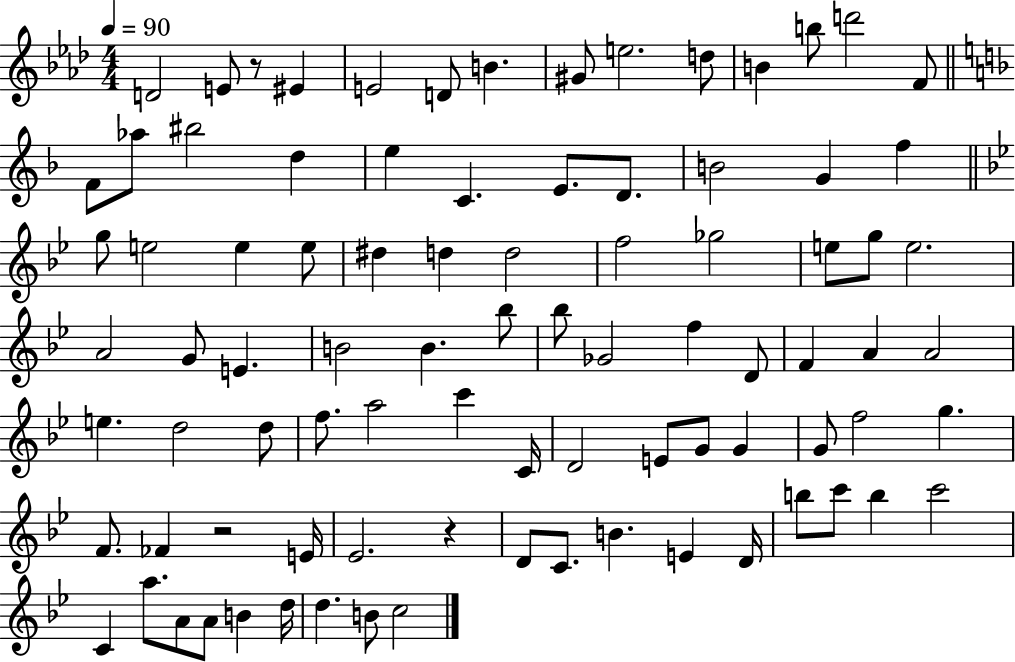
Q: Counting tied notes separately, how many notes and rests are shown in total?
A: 88